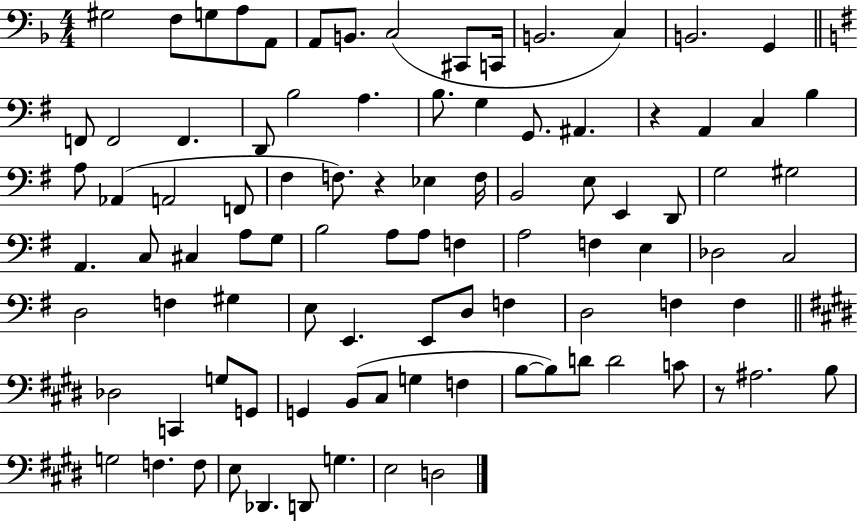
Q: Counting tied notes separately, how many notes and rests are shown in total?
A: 94